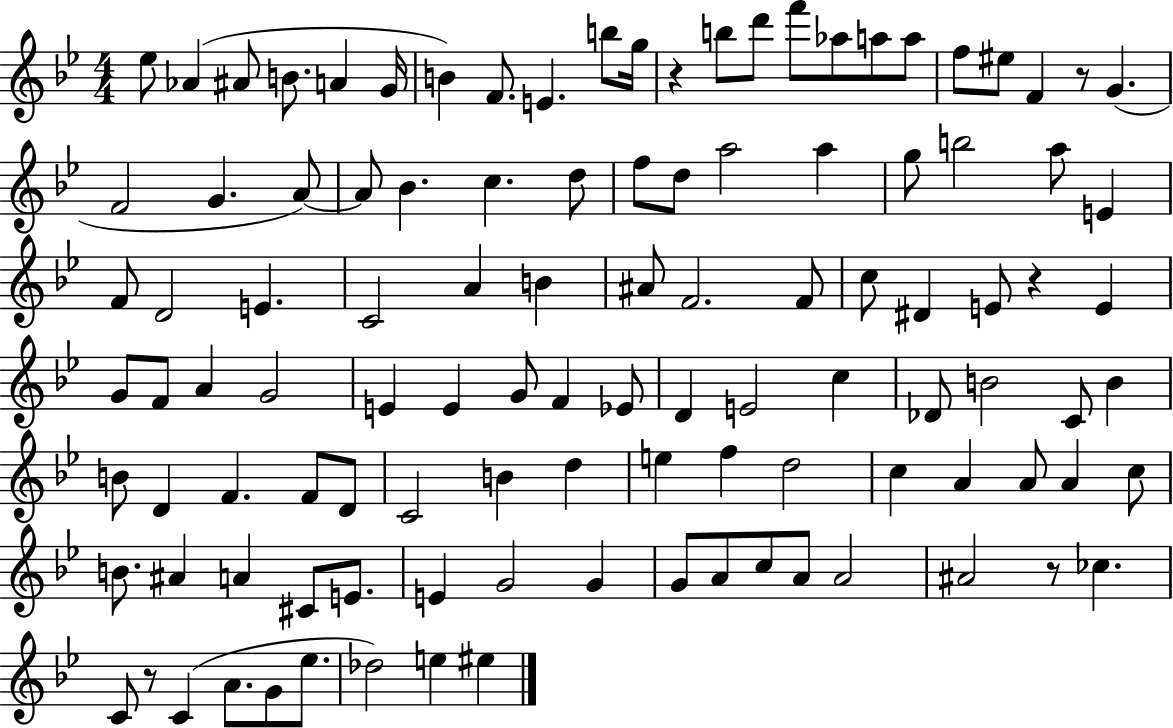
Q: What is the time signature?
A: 4/4